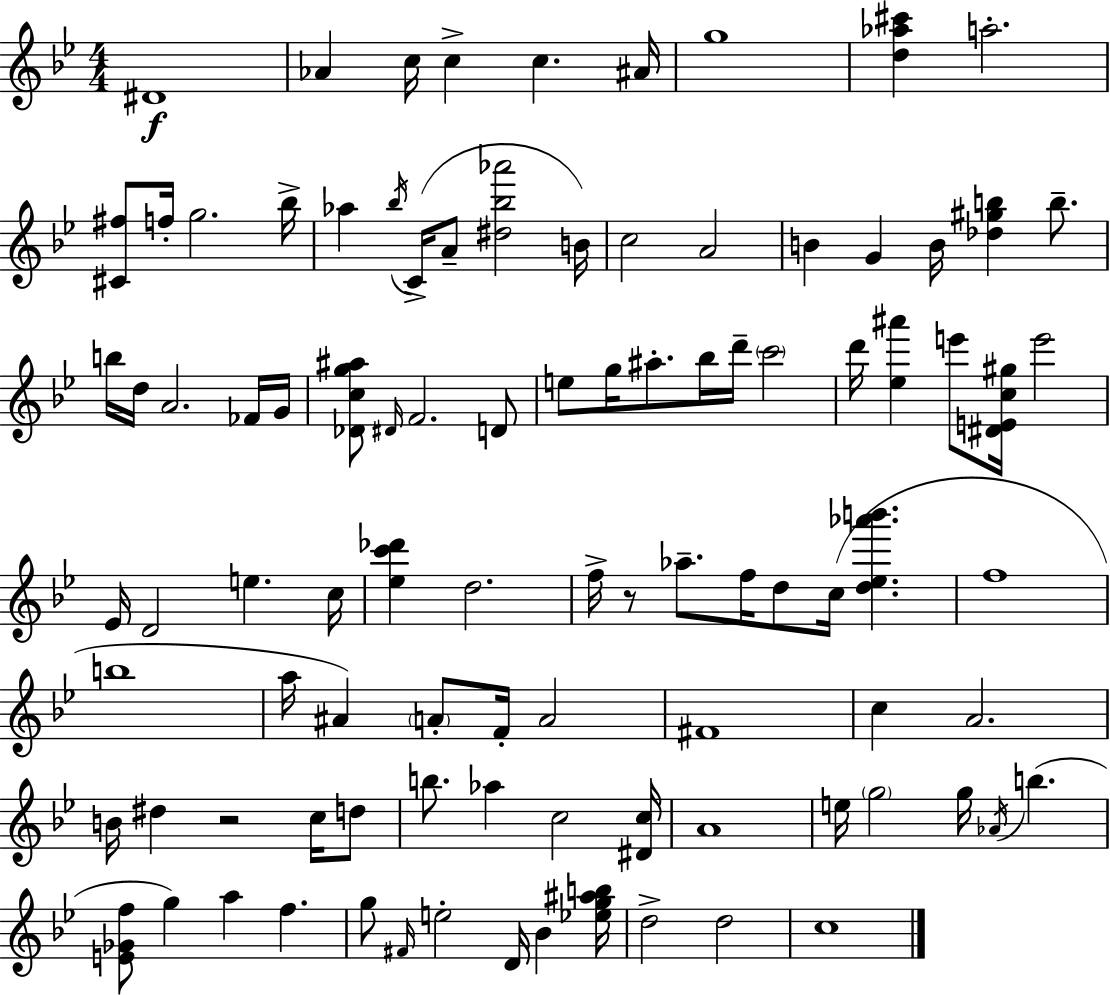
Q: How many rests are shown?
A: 2